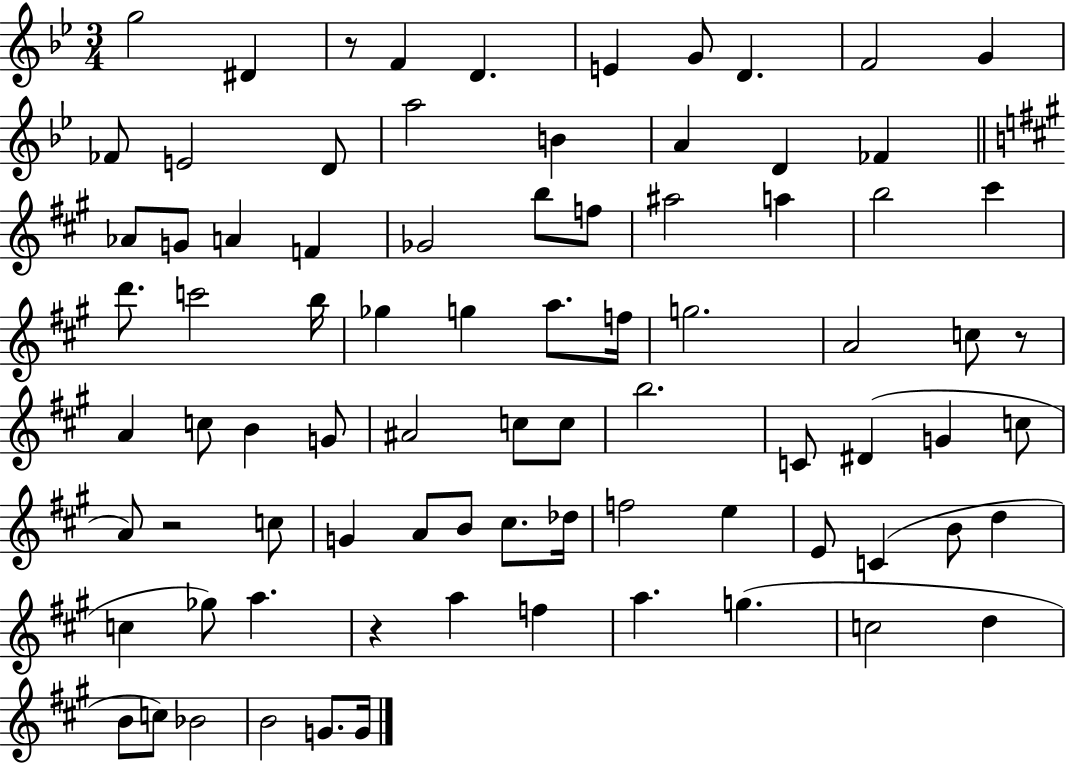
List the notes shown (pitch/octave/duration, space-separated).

G5/h D#4/q R/e F4/q D4/q. E4/q G4/e D4/q. F4/h G4/q Fb4/e E4/h D4/e A5/h B4/q A4/q D4/q Fb4/q Ab4/e G4/e A4/q F4/q Gb4/h B5/e F5/e A#5/h A5/q B5/h C#6/q D6/e. C6/h B5/s Gb5/q G5/q A5/e. F5/s G5/h. A4/h C5/e R/e A4/q C5/e B4/q G4/e A#4/h C5/e C5/e B5/h. C4/e D#4/q G4/q C5/e A4/e R/h C5/e G4/q A4/e B4/e C#5/e. Db5/s F5/h E5/q E4/e C4/q B4/e D5/q C5/q Gb5/e A5/q. R/q A5/q F5/q A5/q. G5/q. C5/h D5/q B4/e C5/e Bb4/h B4/h G4/e. G4/s